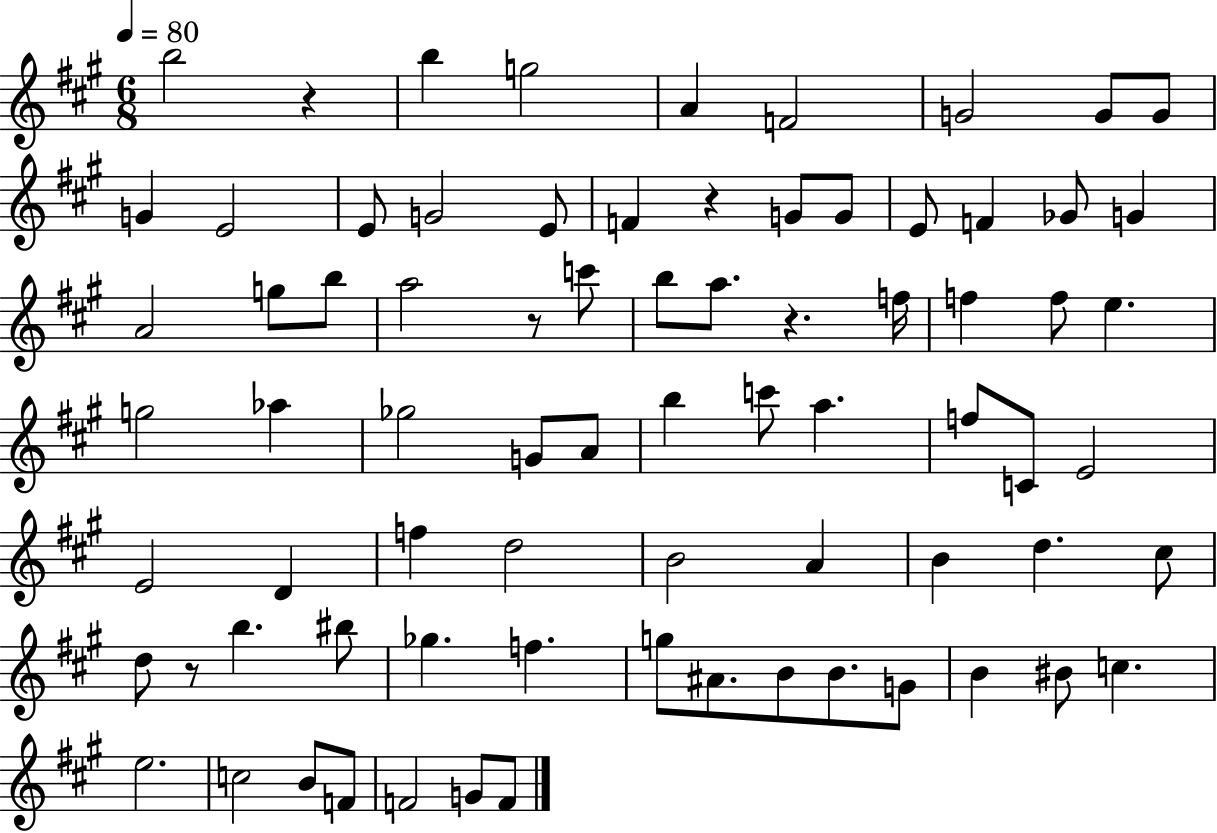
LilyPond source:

{
  \clef treble
  \numericTimeSignature
  \time 6/8
  \key a \major
  \tempo 4 = 80
  b''2 r4 | b''4 g''2 | a'4 f'2 | g'2 g'8 g'8 | \break g'4 e'2 | e'8 g'2 e'8 | f'4 r4 g'8 g'8 | e'8 f'4 ges'8 g'4 | \break a'2 g''8 b''8 | a''2 r8 c'''8 | b''8 a''8. r4. f''16 | f''4 f''8 e''4. | \break g''2 aes''4 | ges''2 g'8 a'8 | b''4 c'''8 a''4. | f''8 c'8 e'2 | \break e'2 d'4 | f''4 d''2 | b'2 a'4 | b'4 d''4. cis''8 | \break d''8 r8 b''4. bis''8 | ges''4. f''4. | g''8 ais'8. b'8 b'8. g'8 | b'4 bis'8 c''4. | \break e''2. | c''2 b'8 f'8 | f'2 g'8 f'8 | \bar "|."
}